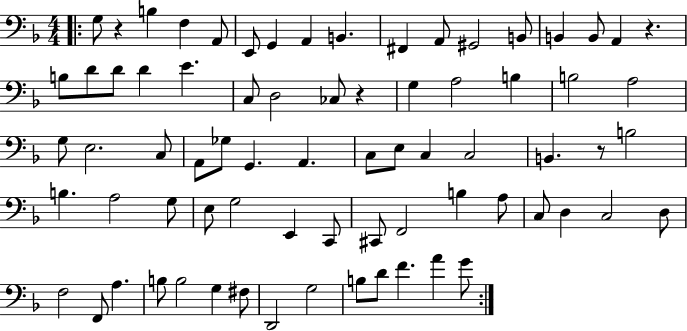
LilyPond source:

{
  \clef bass
  \numericTimeSignature
  \time 4/4
  \key f \major
  \repeat volta 2 { \bar ".|:" g8 r4 b4 f4 a,8 | e,8 g,4 a,4 b,4. | fis,4 a,8 gis,2 b,8 | b,4 b,8 a,4 r4. | \break b8 d'8 d'8 d'4 e'4. | c8 d2 ces8 r4 | g4 a2 b4 | b2 a2 | \break g8 e2. c8 | a,8 ges8 g,4. a,4. | c8 e8 c4 c2 | b,4. r8 b2 | \break b4. a2 g8 | e8 g2 e,4 c,8 | cis,8 f,2 b4 a8 | c8 d4 c2 d8 | \break f2 f,8 a4. | b8 b2 g4 fis8 | d,2 g2 | b8 d'8 f'4. a'4 g'8 | \break }
}